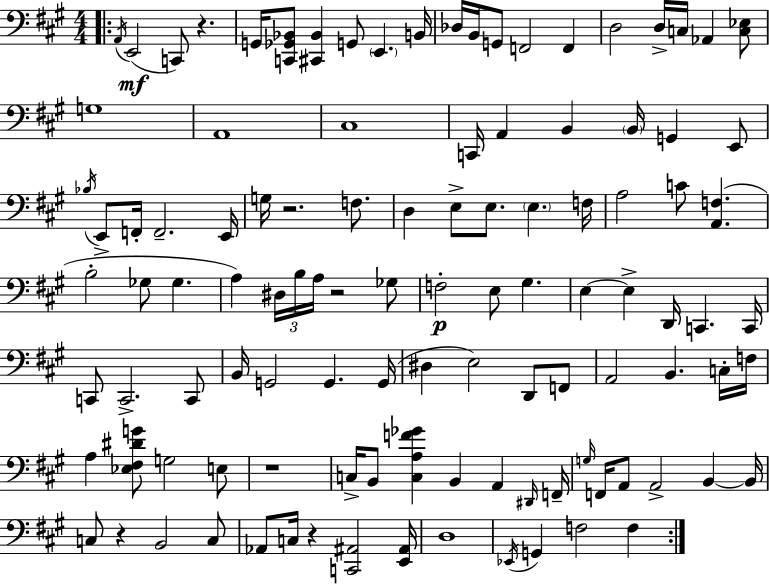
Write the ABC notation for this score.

X:1
T:
M:4/4
L:1/8
K:A clef=bass
|: {/A,,/2} (!mf!E,,4 =C,,) z3 | =G,,/2 [=C,,_G,,_B,,] [^C,,_B,,]2 =G,, E,,3 =B,,/2 | _D,/2 B,,/2 =G,, =F,,4 =F,,2 | D,4 !accent!D,/2 =C,/2 _A,,2 [=C,_E,] |
=G,8 | A,,8 | C,8 | =C,,/2 A,,2 B,,2 B,,/2 =G,,2 E,, |
{/_B,/2} !accent!E,, .=F,,/2 !tenuto!=F,,6 E,,/2 | =G,/2 z6 =F,3/2 | D,2 !accent!E, E,3/2 E,3 =F,/2 | A,4 =C ([A,,=F,]3 |
.B,4 _G, _G,3 | A,2) (3^D,/2 B,/2 A,/2 z4 _G, | !p!.=F,4 E, G,3 | E,2- !accent!E,2 D,,/2 =C,,3 =C,,/2 |
=C,, !accent!=C,,6 =C,, | B,,/2 =G,,4 =G,,3 (=G,,/2 | ^D,2 E,4) =D,, =F,, | A,,4 B,,3 .=C,/2 =F,/2 |
A,2 [_E,F,^D=G] =G,4 =E, | z8 | !accent!=C,/2 B,, [=C,A,=F_G]2 B,,2 A,,2 {^D,,/2} !tenuto!=F,,/2 | {=G,/2} =F,,/2 A,, !accent!A,,4 B,,2- B,,/2 |
=C, z2 B,,4 =C, | _A,, =C,/2 z2 [=C,,^A,,]4 [E,,^A,,]/2 | D,8 | {/_E,,/2} =G,,2 =F,4 =F,2 :|